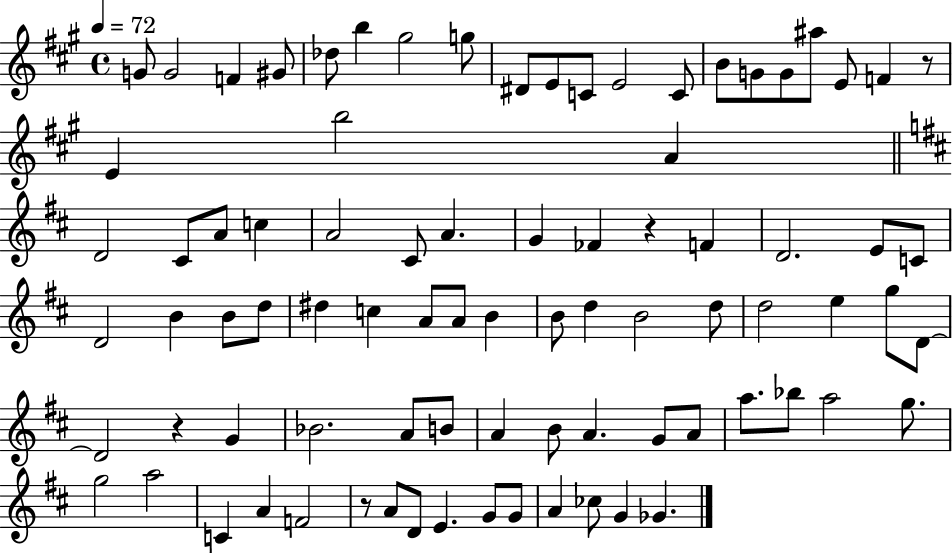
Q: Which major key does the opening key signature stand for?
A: A major